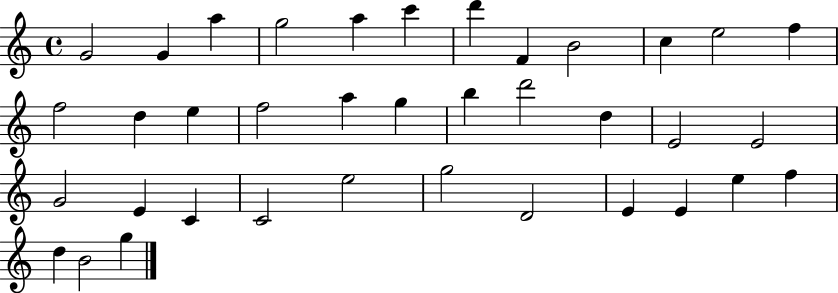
G4/h G4/q A5/q G5/h A5/q C6/q D6/q F4/q B4/h C5/q E5/h F5/q F5/h D5/q E5/q F5/h A5/q G5/q B5/q D6/h D5/q E4/h E4/h G4/h E4/q C4/q C4/h E5/h G5/h D4/h E4/q E4/q E5/q F5/q D5/q B4/h G5/q